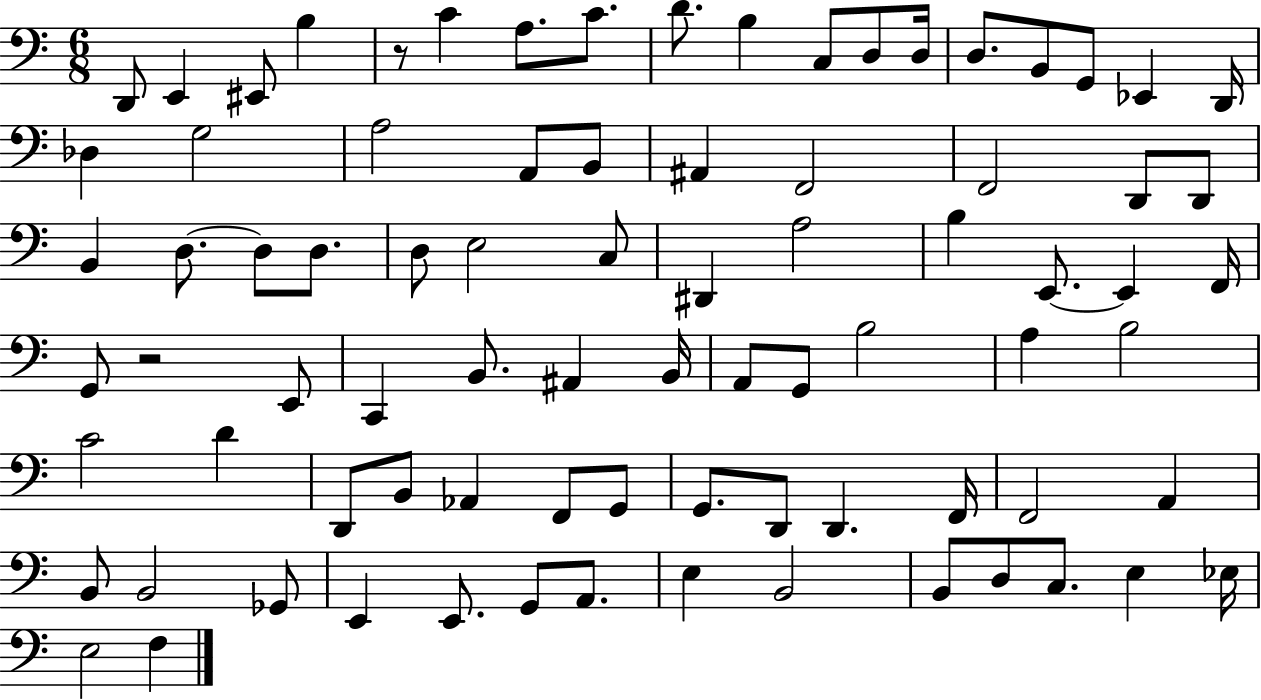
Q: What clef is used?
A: bass